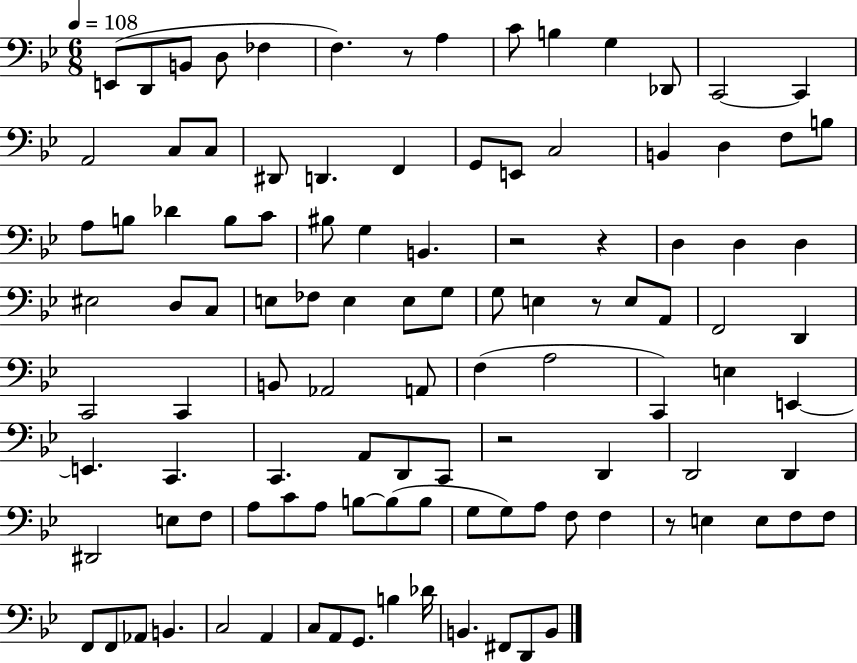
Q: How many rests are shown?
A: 6